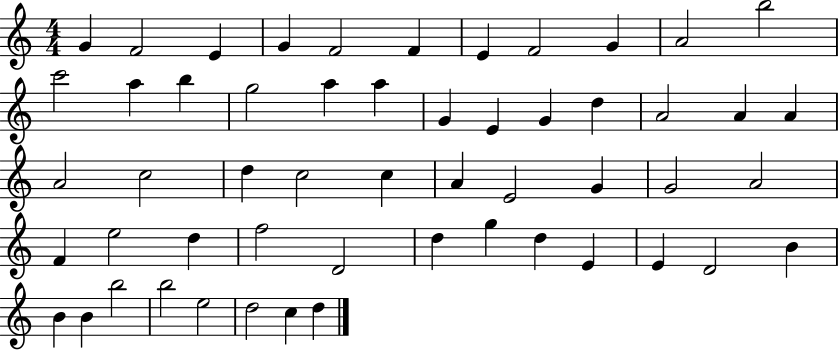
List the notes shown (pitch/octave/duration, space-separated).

G4/q F4/h E4/q G4/q F4/h F4/q E4/q F4/h G4/q A4/h B5/h C6/h A5/q B5/q G5/h A5/q A5/q G4/q E4/q G4/q D5/q A4/h A4/q A4/q A4/h C5/h D5/q C5/h C5/q A4/q E4/h G4/q G4/h A4/h F4/q E5/h D5/q F5/h D4/h D5/q G5/q D5/q E4/q E4/q D4/h B4/q B4/q B4/q B5/h B5/h E5/h D5/h C5/q D5/q